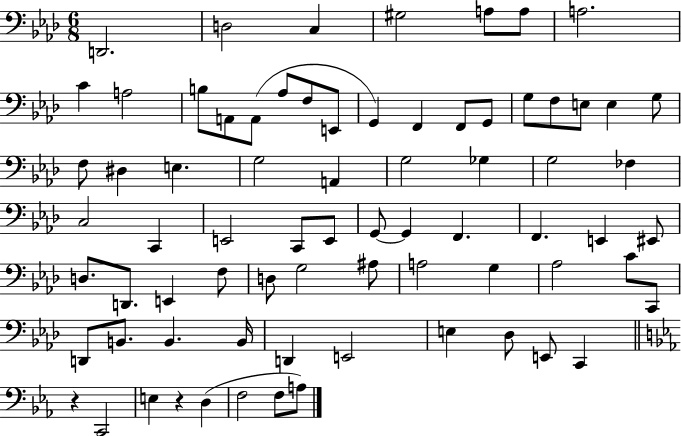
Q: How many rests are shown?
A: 2